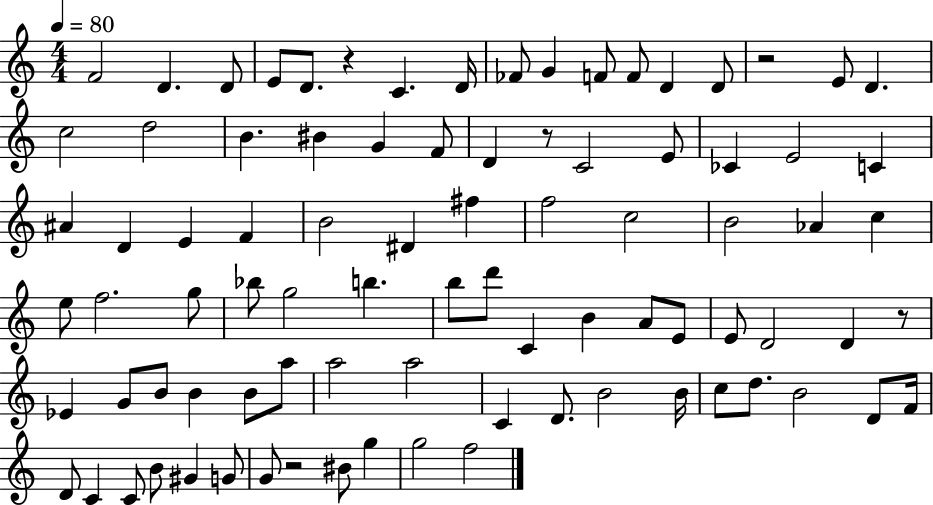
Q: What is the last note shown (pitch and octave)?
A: F5